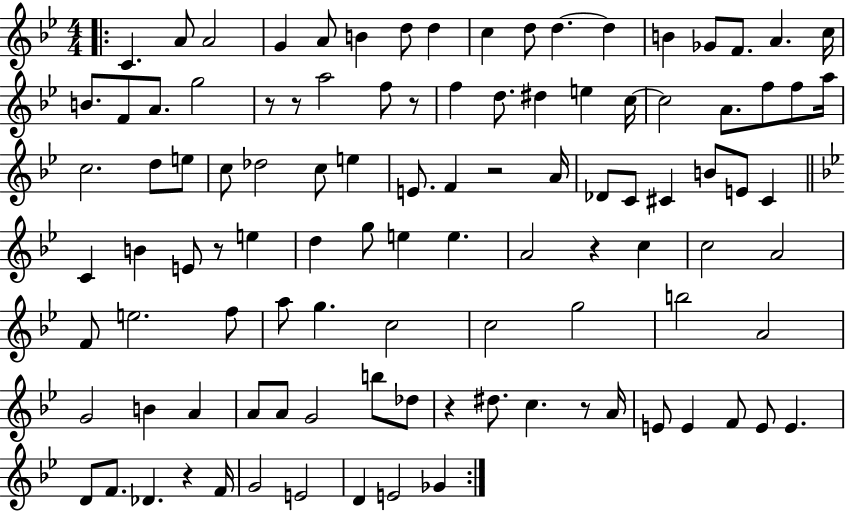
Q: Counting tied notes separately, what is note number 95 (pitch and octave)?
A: E4